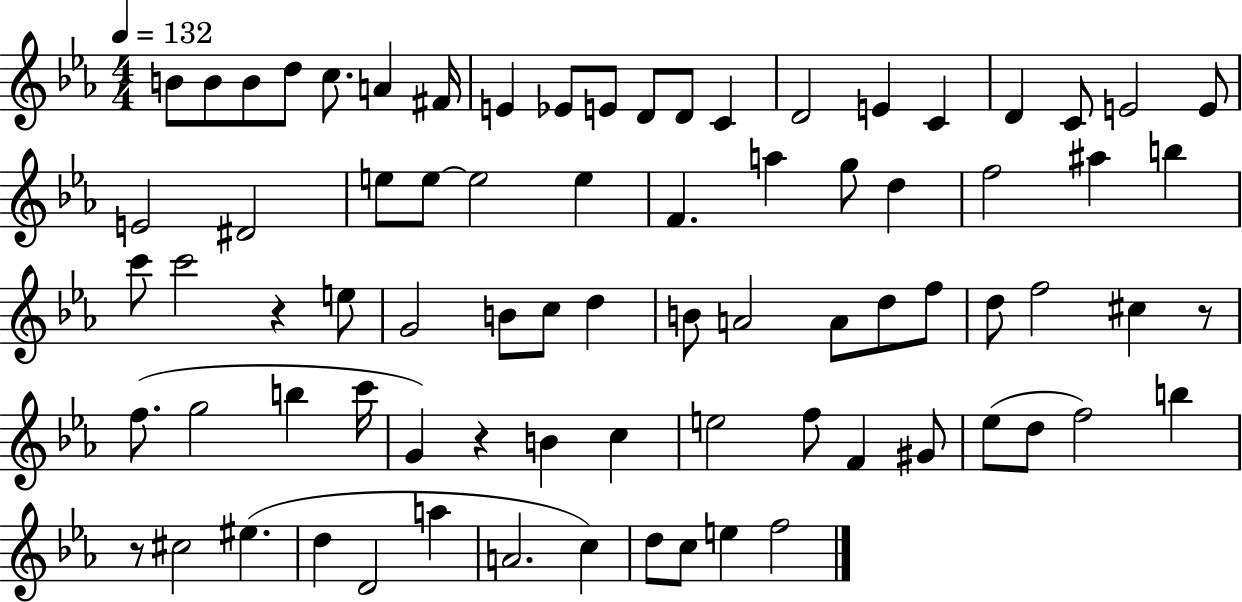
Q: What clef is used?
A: treble